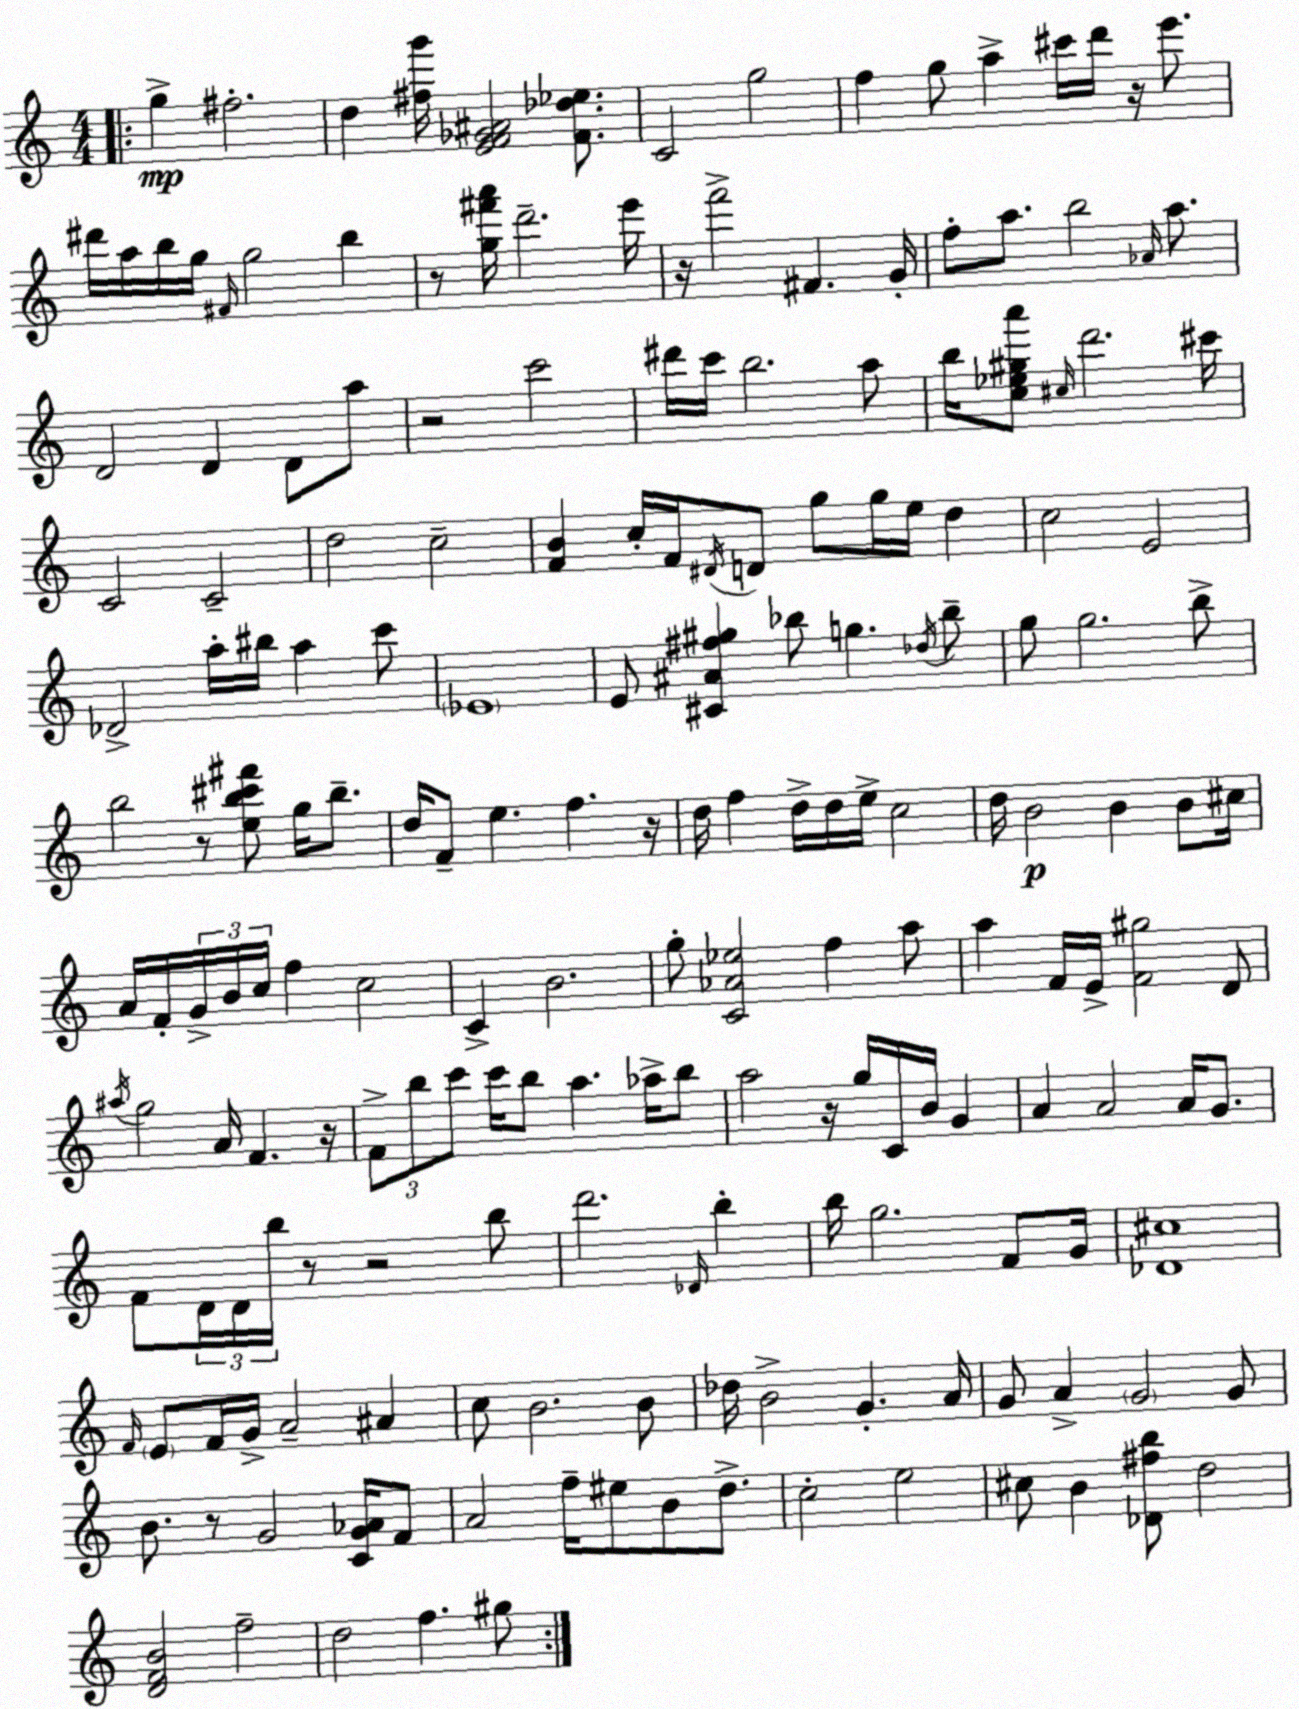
X:1
T:
M:4/4
L:1/8
K:Am
|: !mp!!accent!g2 .^f6 | d2 [^fg']/2 [E=F_G^A]4 [=F_d_e]3/2 | C4 g4 | f2 g !accent!a2 ^c'/2 d'/2 z/2 e'3/2 |
^d'/2 a/2 b/2 g/2 {^F/2} g4 b2 | z [g^f'a']/2 !tenuto!d'6 e'/2 | z/2 !accent!f'4 ^F3 .G/2 | .f a3/2 b4 {_A/2} =a3/2 |
D4 D2 D a | z4 c'4 | ^d'/2 c'/2 b6 a | b/2 [c_e^ga'] {^c/2} d'6 ^c'/2 |
C4 !tenuto!C4 | d4 !tenuto!c4 | [FB]2 .c/2 F/2 {/^D/2} =D g g/2 e/2 =d2 | c4 E4 |
!accent!_D4 .a/2 ^b/2 a2 c' | _E8 | E [^C^A^f^g]2 _b =g3 {/_d/2} !tenuto!_b | g g6 !accent!b |
b4 z [eb^c'^f'] g/2 !tenuto!b3/2 | d/2 !tenuto!F e3 f3 z/2 | d/2 f2 !accent!d/2 d/2 !accent!e/2 c4 | d/2 !p!B4 B2 B ^c/2 |
A/2 .F/2 (3!accent!G/2 B/2 c/2 f2 c4 | !accent!C2 B6 | .g [C_A_e]4 f2 =a | a2 F/2 !accent!E/2 [F^g]4 D |
{/^a/2} g4 =A/2 F3 z/2 | (3!accent!F b c' c'/2 b a3 !accent!_a/2 b | a4 z/2 g/2 C/2 B/2 G2 | A2 A4 A/2 G3/2 |
F (3D/2 D/2 b/2 z z4 b | d'6 {_D/2} .b2 | b/2 g6 F G/2 | [_D^c]8 |
{F/2} E F/2 !accent!G/2 !tenuto!A4 ^A2 | c B6 B | _d/2 !accent!B4 .G3 A/2 | G !accent!A2 G4 G |
B3/2 z G4 [CG_A]/2 F | A4 !tenuto!f/2 ^e B !accent!d3/2 | .c4 e4 | ^c B2 [_D^fb] =d4 |
[DFB]4 !tenuto!f4 | d4 f3 ^g :|